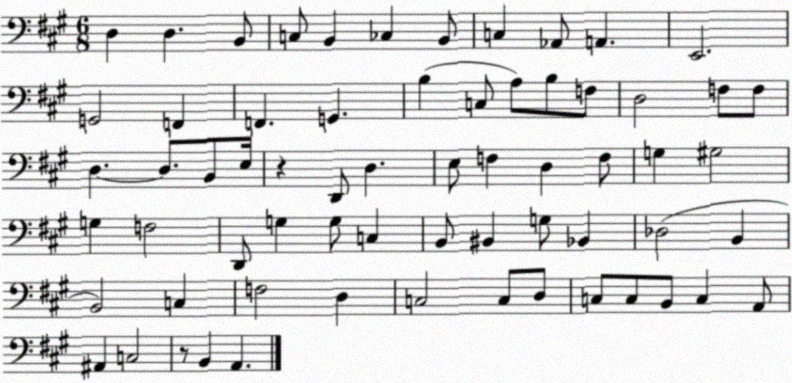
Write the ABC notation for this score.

X:1
T:
M:6/8
L:1/8
K:A clef=bass
D,2 D,3 B,, | =C, B,,2 _C,2 B,, | =C,2 _A,, =A,,3 | E,,6 |
=G,,4 =F,,2 | =F,,3 =G,,3 | (B,2 =C, A,) B, =F, | D,4 =F, =F, |
D,3- D,3/2 B,, E,/2 | z2 D,, D,3 | E, =F,2 D,2 =F, | =G,2 ^G,4 |
=G,2 =F,4 | D,, =G,2 =G, =C,2 | B,, ^B,,2 =G, _B,,2 | (_D,4 B,,2 |
B,,4) =C,2 | =F,4 D,2 | =C,4 =C, D, | =C, =C, B,, =C,2 A,, |
^A,,2 =C,4 | z B,,2 A,,3 |]